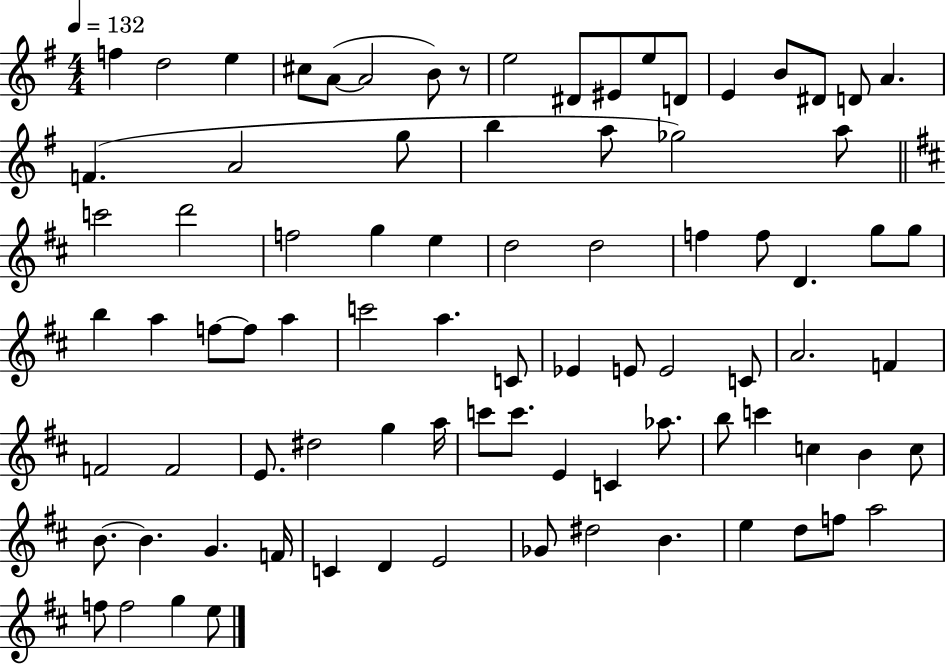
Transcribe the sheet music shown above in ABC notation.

X:1
T:
M:4/4
L:1/8
Q:1/4=132
K:G
=f2 d4 e2 | ^c (A- A4 B) z | e4 ^D ^E =e =D | E2 B ^D =D A3 |
(=F3 A4 g | b2 a _g4) a ||
K:Bm
=c'4 d'4 | =f4 g2 e2 | d4 d4 | =f2 =f D3 g g |
b2 a2 =f- =f a2 | =c'4 a3 =C | _E2 =E =E4 =C | A6 =F2 |
=F4 =F4 | E3/2 ^d4 g2 a/2 | =c' =c'3/2 E2 =C2 _a3/2 | b =c'2 =c2 B2 =c |
B3/2- B3 G3 =F/2 | =C2 D2 E4 | _G ^d4 B3 | e2 d =f a4 |
=f =f4 g2 e |]